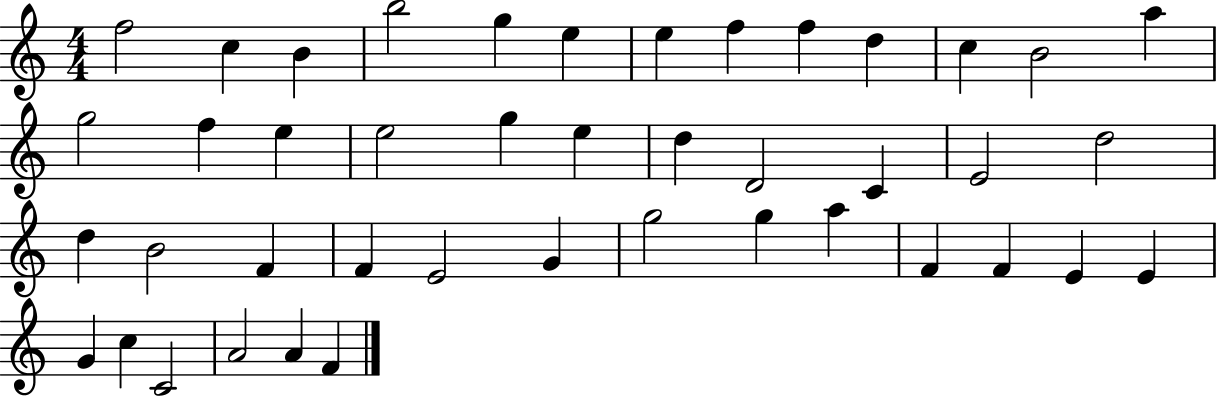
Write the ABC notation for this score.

X:1
T:
M:4/4
L:1/8
K:C
f4 c2 B2 | b4 g2 e2 | e2 f2 f2 d2 | c2 B4 a2 |
g4 f2 e2 | e4 g2 e2 | d2 D4 C2 | E4 d4 |
d2 B4 F2 | F2 E4 G2 | g4 g2 a2 | F2 F2 E2 E2 |
G2 c2 C4 | A4 A2 F2 |]